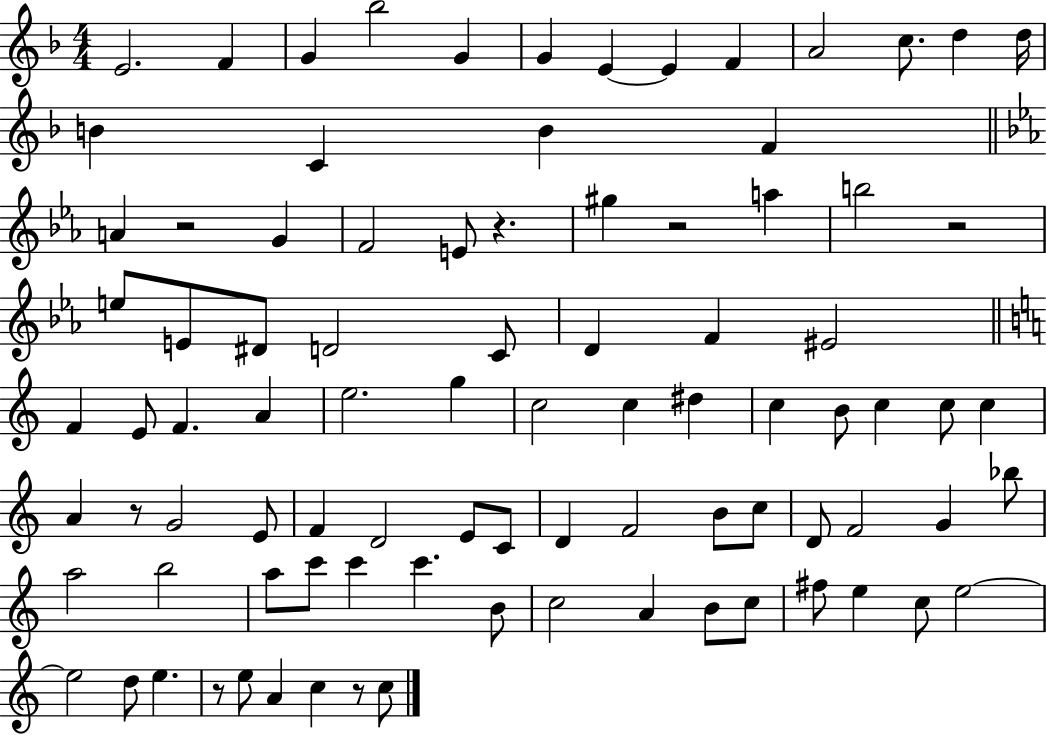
E4/h. F4/q G4/q Bb5/h G4/q G4/q E4/q E4/q F4/q A4/h C5/e. D5/q D5/s B4/q C4/q B4/q F4/q A4/q R/h G4/q F4/h E4/e R/q. G#5/q R/h A5/q B5/h R/h E5/e E4/e D#4/e D4/h C4/e D4/q F4/q E#4/h F4/q E4/e F4/q. A4/q E5/h. G5/q C5/h C5/q D#5/q C5/q B4/e C5/q C5/e C5/q A4/q R/e G4/h E4/e F4/q D4/h E4/e C4/e D4/q F4/h B4/e C5/e D4/e F4/h G4/q Bb5/e A5/h B5/h A5/e C6/e C6/q C6/q. B4/e C5/h A4/q B4/e C5/e F#5/e E5/q C5/e E5/h E5/h D5/e E5/q. R/e E5/e A4/q C5/q R/e C5/e